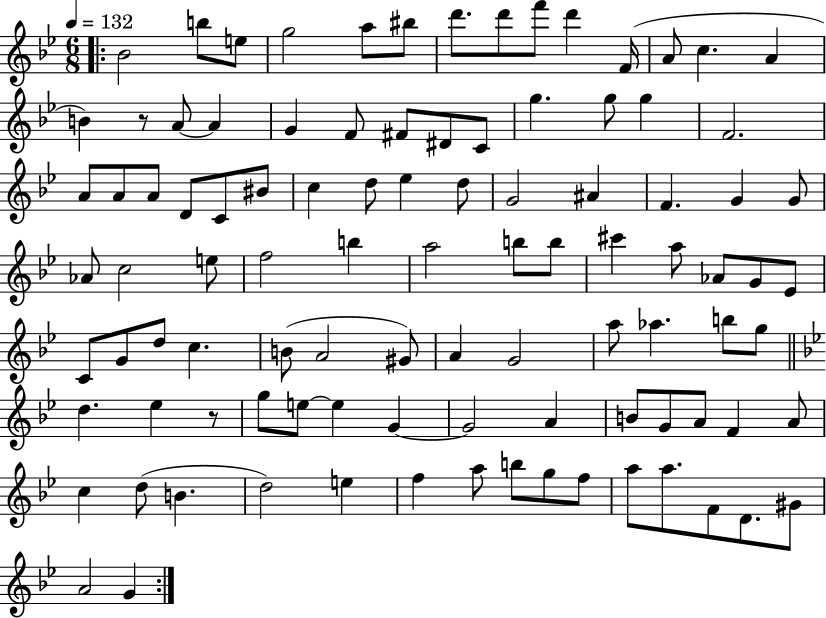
X:1
T:
M:6/8
L:1/8
Q:1/4=132
K:Bb
|: B4 =b =e | g4 a ^b | d'3/2 d' f' d'2 (F/2 | A c3 A2 |
=B2) z A- A2 | G2 F ^F ^D C | g3 g g2 | F6 |
A A A D C ^B | c2 d e2 d | G4 ^A2 | F3 G2 G |
_A c4 =e | f4 =b2 | a4 =b =b | ^c'2 a _A G E |
C G d c3 | (=B A4 ^G) | A2 G4 | a _a3 =b g ||
K:Bb
d3 e2 z | g =e- =e2 G2- | G4 A2 | =B G A F2 A |
c2 (d =B3 | d4) =e2 | f2 a =b g f | a a3/2 F D3/2 ^G |
A4 G2 :|